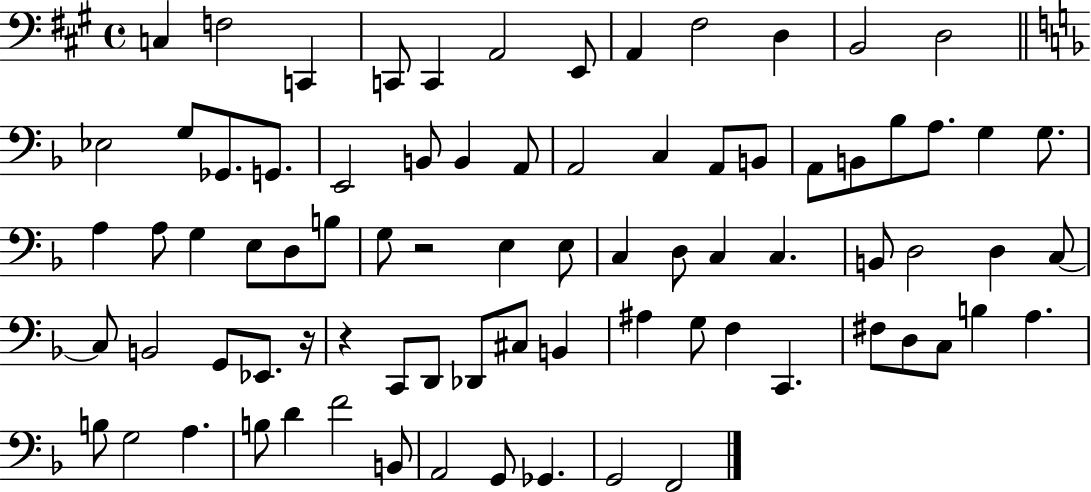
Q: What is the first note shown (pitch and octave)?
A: C3